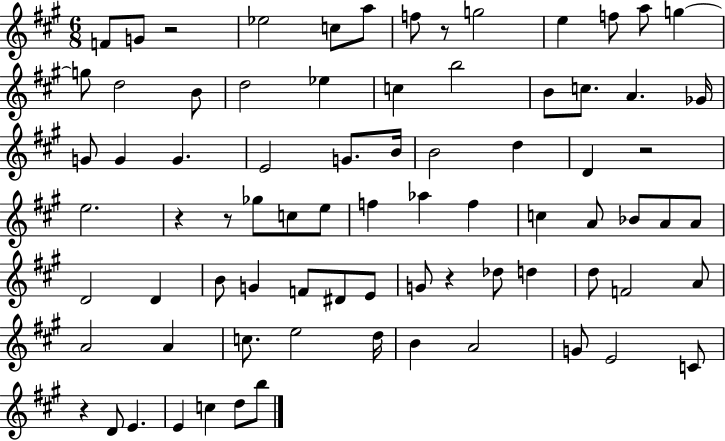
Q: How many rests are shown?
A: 7